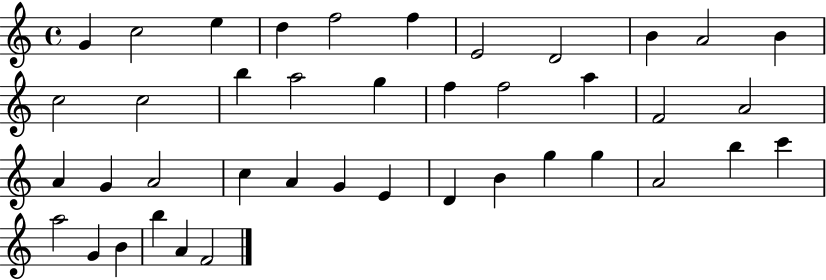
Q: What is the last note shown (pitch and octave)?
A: F4